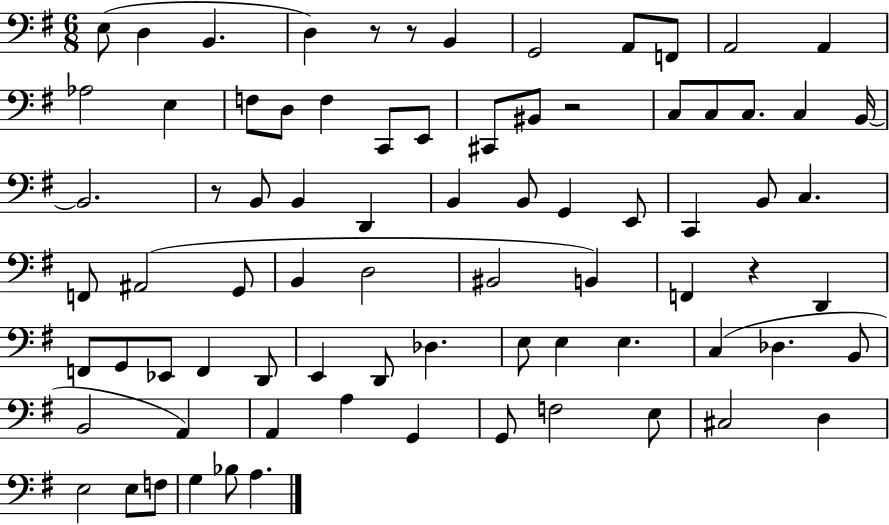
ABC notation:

X:1
T:
M:6/8
L:1/8
K:G clef=bass
(E, D,2 B,,3 | D,2) z z B,,2 | G,,4 A,, =F,, | A,,4 A,,2 |
_A,4 E,2 | =F, D, =F,2 C,, E,, | ^C,, ^B,, z4 | C, C, C,3/2 C,2 B,,/2- |
B,,6 | z B,, B,,2 D,,2 | B,,2 B,, G,,2 E,, | C,,2 B,, C,3 |
=F,, (^A,,4 G,, | B,,2 D,4 | ^B,,4 =B,,2) | =F,,2 z2 D,,2 |
=F,, G,, _E,, =F,,2 D,, | E,,2 D,, _D,3 | E, E,2 E,3 | (C,2 _D,3 B,, |
B,,4 A,,2) | A,,2 A,2 G,,2 | G,, =F,4 E, | ^C,4 D,2 |
E,4 E, =F, | G,2 _B, A,3 |]